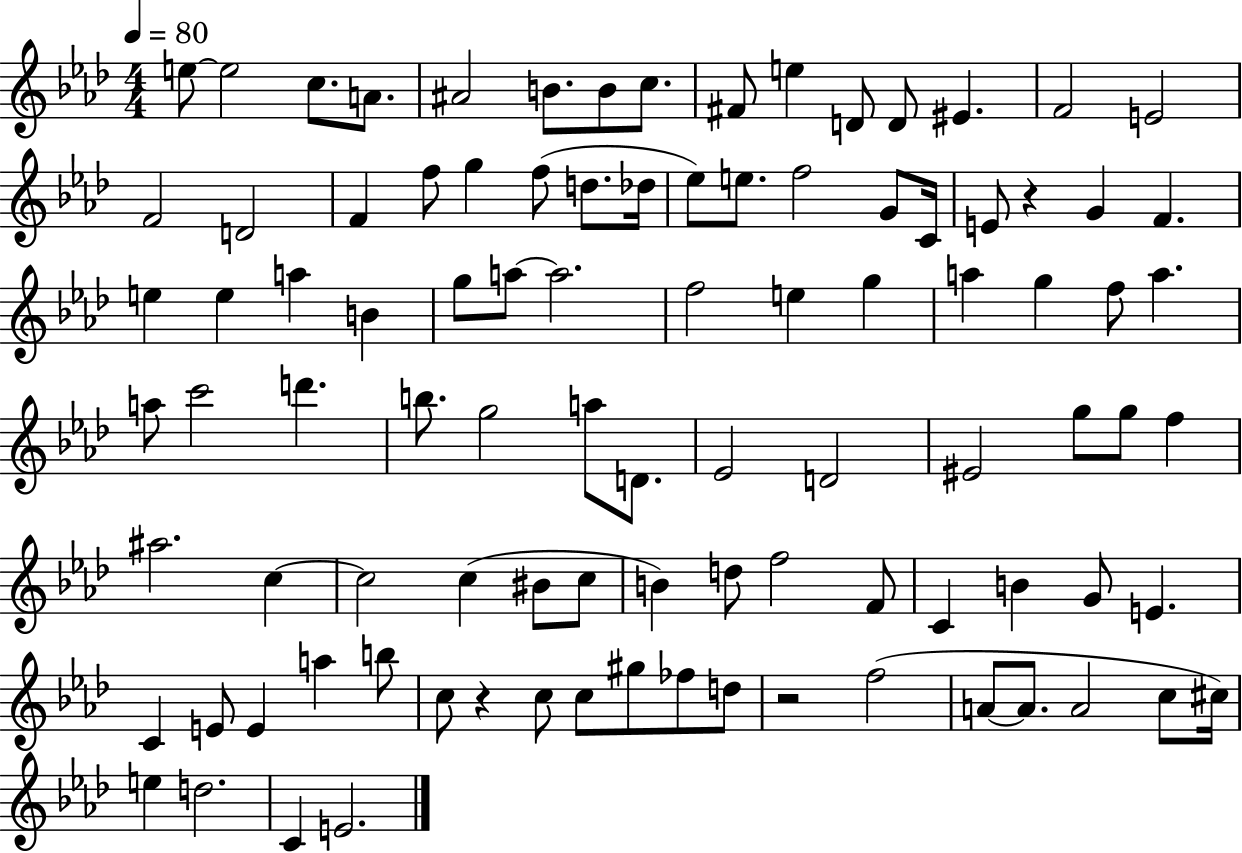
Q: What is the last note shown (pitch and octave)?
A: E4